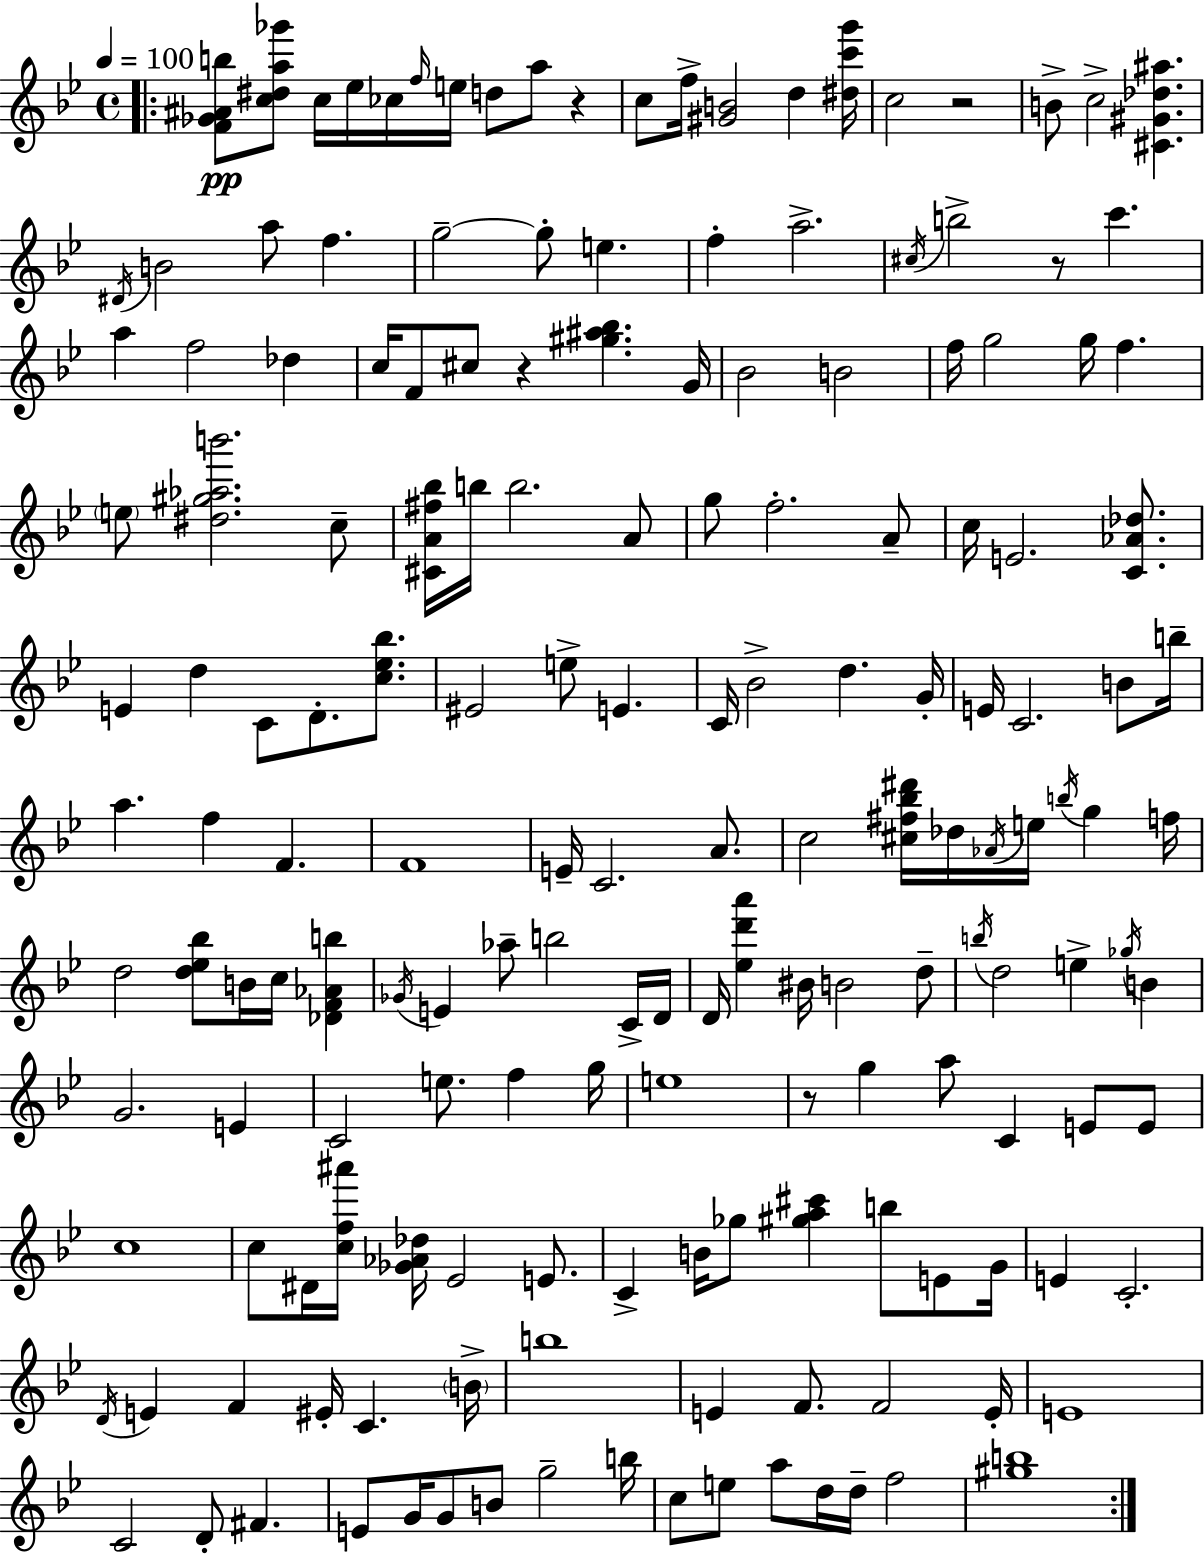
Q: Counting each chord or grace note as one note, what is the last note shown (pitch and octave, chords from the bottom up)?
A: [G#5,B5]